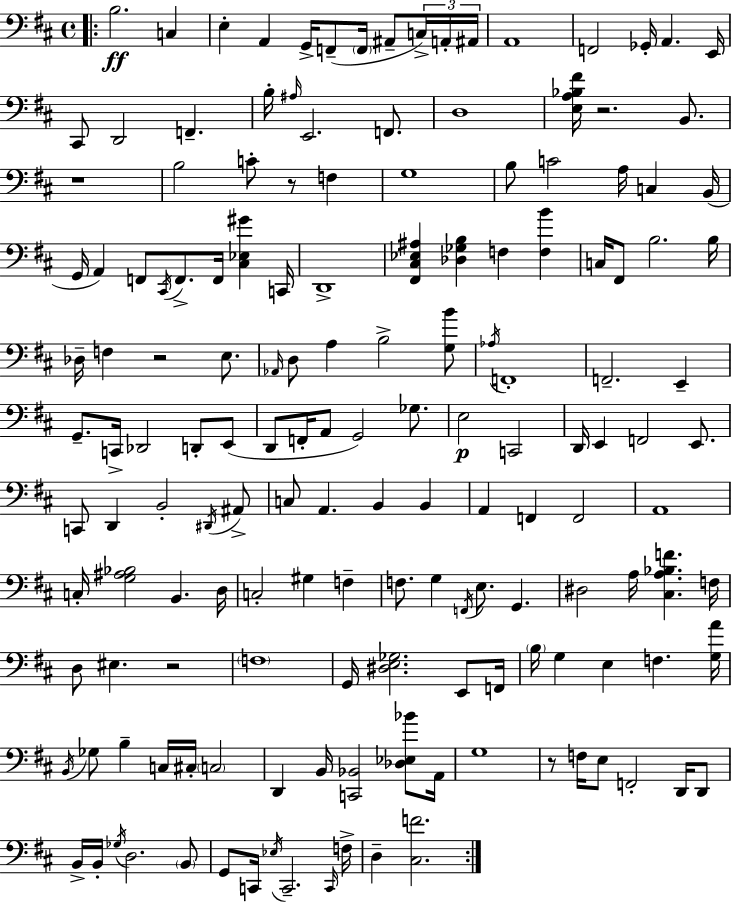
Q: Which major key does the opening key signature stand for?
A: D major